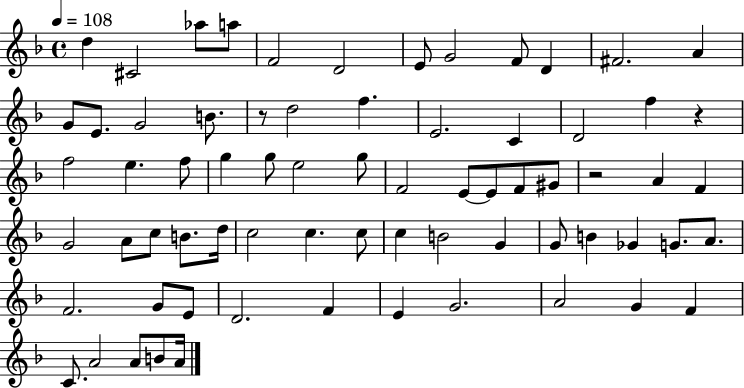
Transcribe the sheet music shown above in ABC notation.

X:1
T:
M:C
L:1/8
Q:1/4=108
K:F
d2 ^C4 _a =a | F4 D4 | E G4 F D2 | ^F6 A2 |
G E3/2 G4 =B3/2 | z d4 f3 | E6 C2 | D4 f2 z2 |
f4 e3 f | g2 g e4 g | F4 E- E F ^G | z4 A2 F2 |
G4 A c =B3/2 d/2 | c4 c3 c | c2 =B4 G2 | G =B2 _G2 =G3/2 A3/2 |
F6 G E | D6 F2 | E2 G6 | A4 G2 F2 |
C3/2 A4 A =B A/2 |]